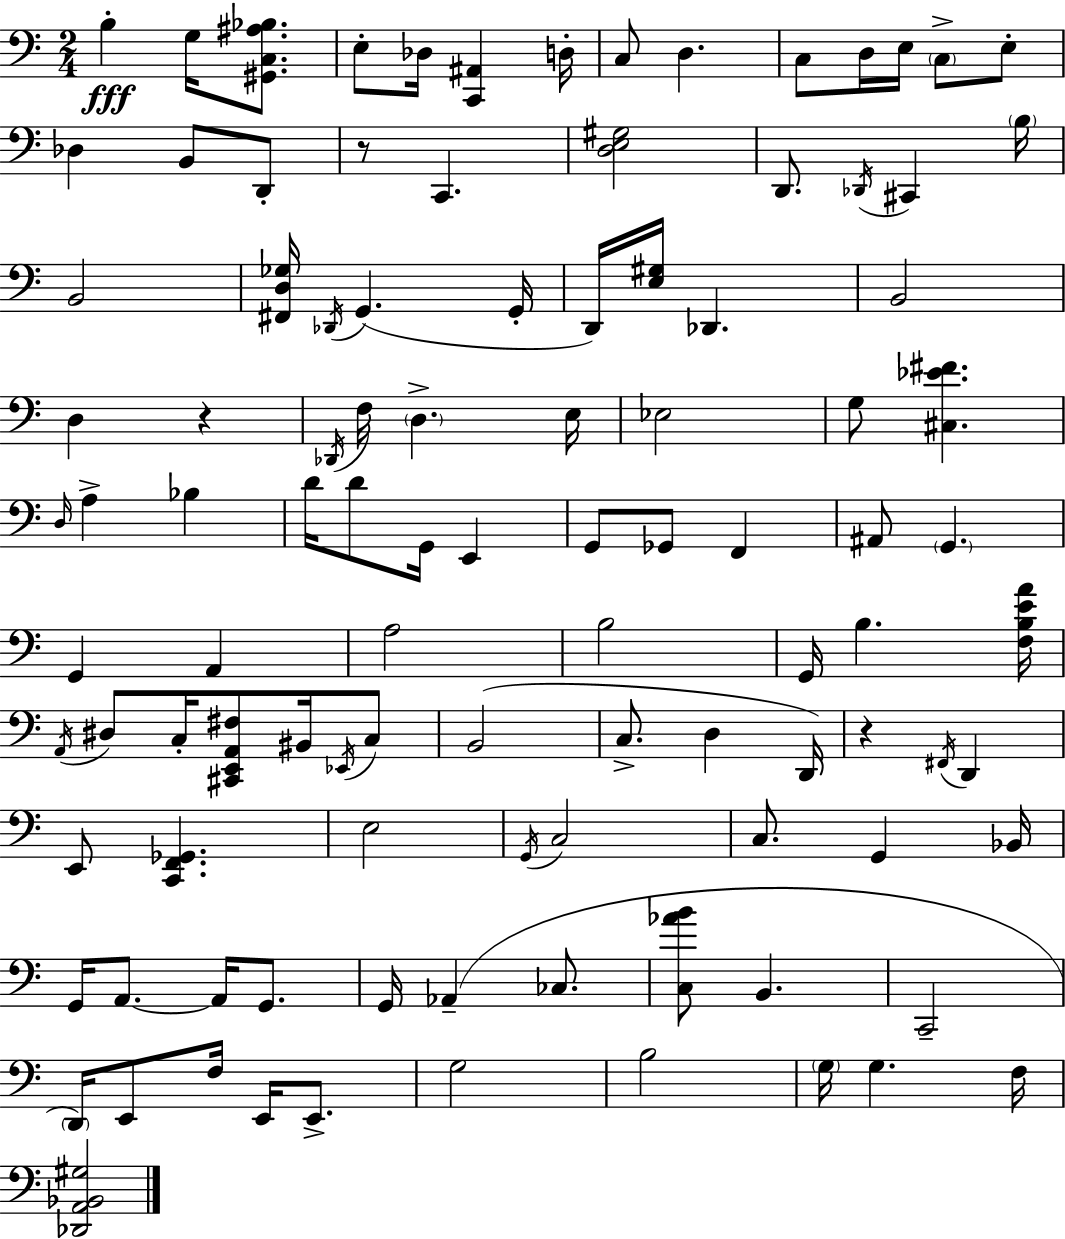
B3/q G3/s [G#2,C3,A#3,Bb3]/e. E3/e Db3/s [C2,A#2]/q D3/s C3/e D3/q. C3/e D3/s E3/s C3/e E3/e Db3/q B2/e D2/e R/e C2/q. [D3,E3,G#3]/h D2/e. {Db2/s} C#2/q B3/s B2/h [F#2,D3,Gb3]/s {Db2/s} G2/q. G2/s D2/s [E3,G#3]/s Db2/q. B2/h D3/q R/q {Db2/s} F3/s D3/q. E3/s Eb3/h G3/e [C#3,Eb4,F#4]/q. {D3/s} A3/q Bb3/q D4/s D4/e G2/s E2/q G2/e Gb2/e F2/q A#2/e G2/q. G2/q A2/q A3/h B3/h G2/s B3/q. [F3,B3,E4,A4]/s {A2/s} D#3/e C3/s [C#2,E2,A2,F#3]/e B#2/s {Eb2/s} C3/e B2/h C3/e. D3/q D2/s R/q {F#2/s} D2/q E2/e [C2,F2,Gb2]/q. E3/h {G2/s} C3/h C3/e. G2/q Bb2/s G2/s A2/e. A2/s G2/e. G2/s Ab2/q Cb3/e. [C3,Ab4,B4]/e B2/q. C2/h D2/s E2/e F3/s E2/s E2/e. G3/h B3/h G3/s G3/q. F3/s [Db2,A2,Bb2,G#3]/h